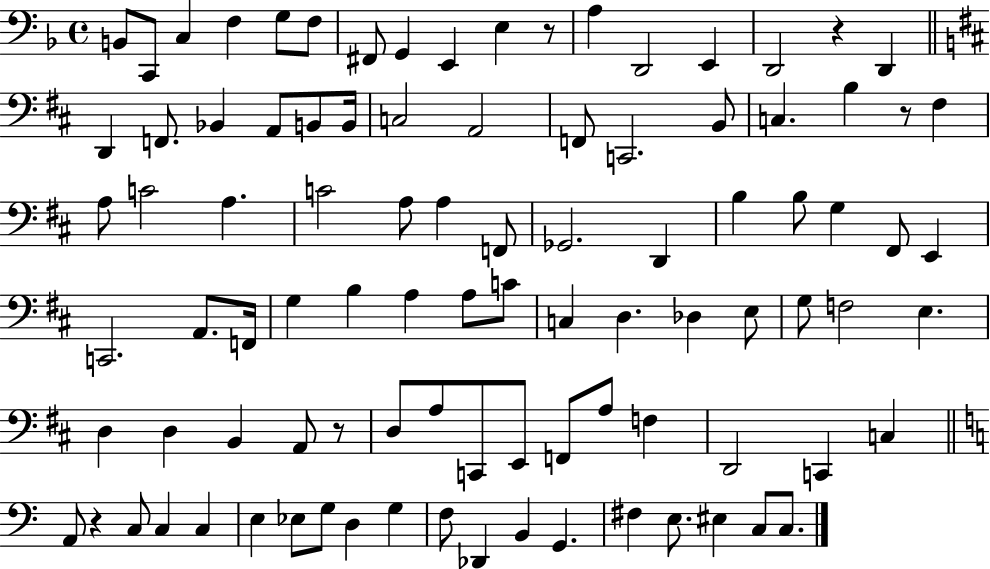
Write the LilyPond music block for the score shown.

{
  \clef bass
  \time 4/4
  \defaultTimeSignature
  \key f \major
  b,8 c,8 c4 f4 g8 f8 | fis,8 g,4 e,4 e4 r8 | a4 d,2 e,4 | d,2 r4 d,4 | \break \bar "||" \break \key b \minor d,4 f,8. bes,4 a,8 b,8 b,16 | c2 a,2 | f,8 c,2. b,8 | c4. b4 r8 fis4 | \break a8 c'2 a4. | c'2 a8 a4 f,8 | ges,2. d,4 | b4 b8 g4 fis,8 e,4 | \break c,2. a,8. f,16 | g4 b4 a4 a8 c'8 | c4 d4. des4 e8 | g8 f2 e4. | \break d4 d4 b,4 a,8 r8 | d8 a8 c,8 e,8 f,8 a8 f4 | d,2 c,4 c4 | \bar "||" \break \key a \minor a,8 r4 c8 c4 c4 | e4 ees8 g8 d4 g4 | f8 des,4 b,4 g,4. | fis4 e8. eis4 c8 c8. | \break \bar "|."
}